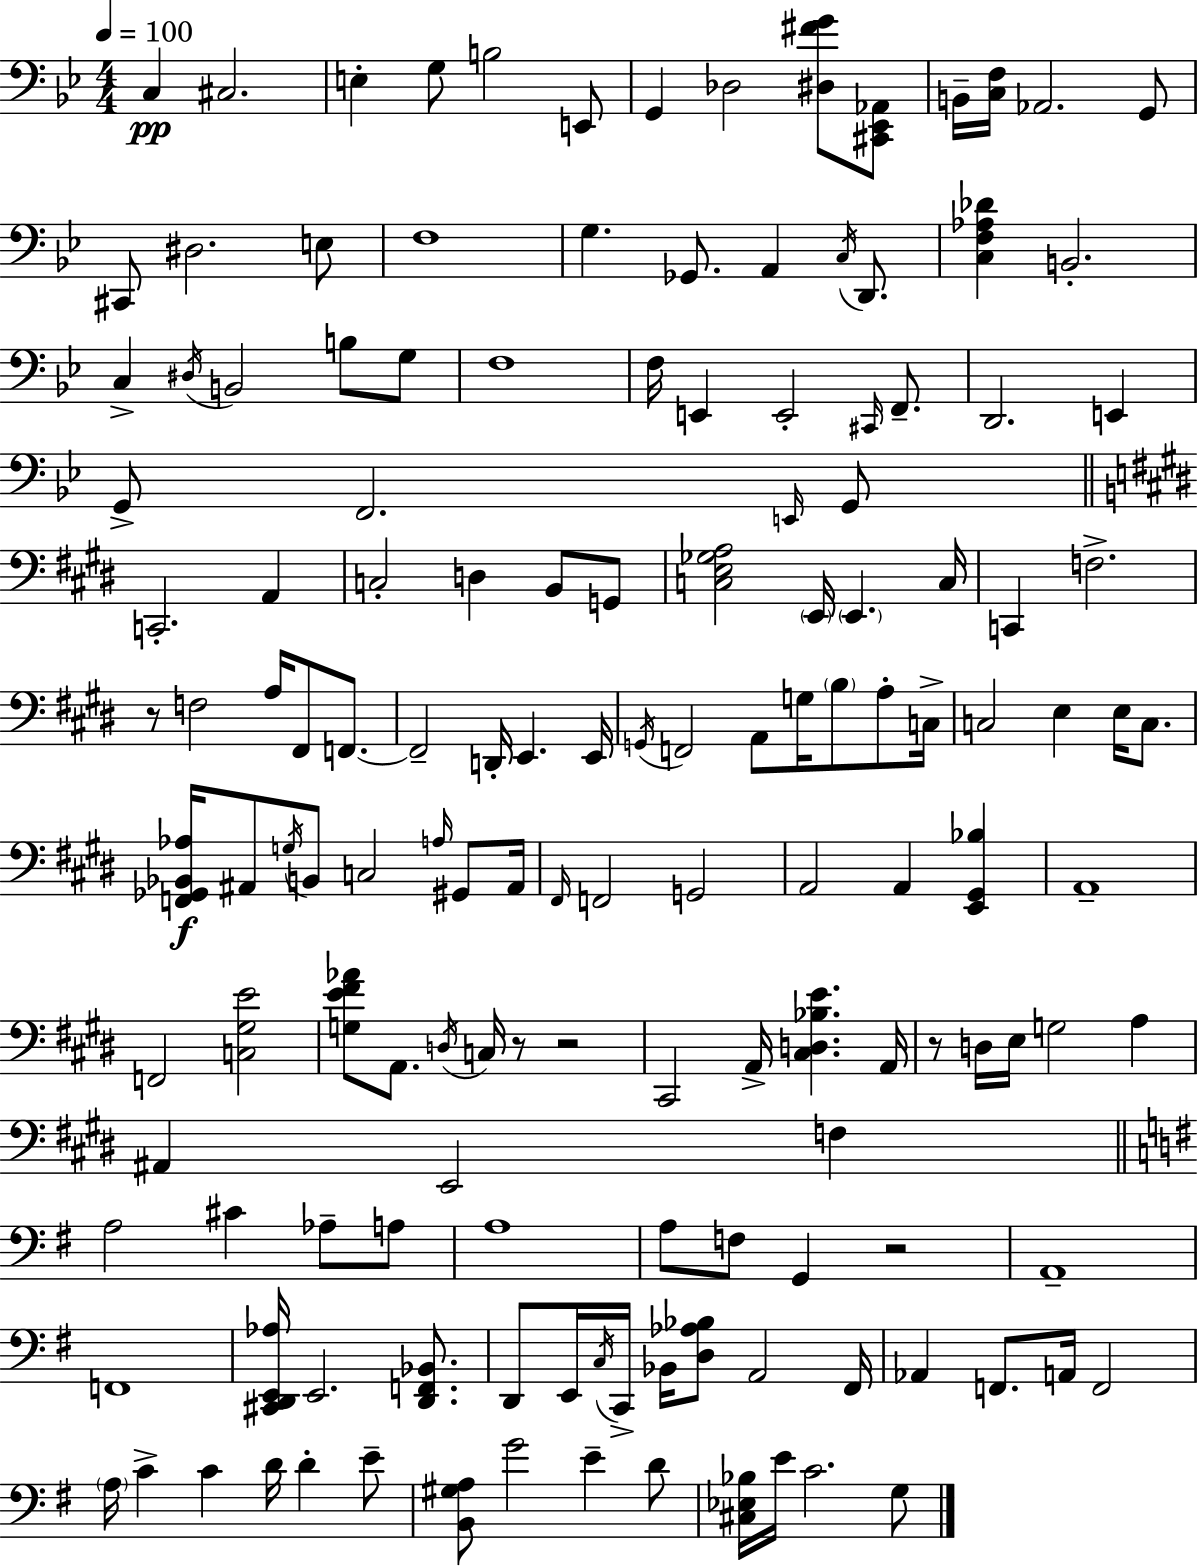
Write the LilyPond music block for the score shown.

{
  \clef bass
  \numericTimeSignature
  \time 4/4
  \key bes \major
  \tempo 4 = 100
  c4\pp cis2. | e4-. g8 b2 e,8 | g,4 des2 <dis fis' g'>8 <cis, ees, aes,>8 | b,16-- <c f>16 aes,2. g,8 | \break cis,8 dis2. e8 | f1 | g4. ges,8. a,4 \acciaccatura { c16 } d,8. | <c f aes des'>4 b,2.-. | \break c4-> \acciaccatura { dis16 } b,2 b8 g8 | f1 | f16 e,4 e,2-. \grace { cis,16 } f,8.-- | d,2. e,4 | \break g,8-> f,2. \grace { e,16 } g,8 | \bar "||" \break \key e \major c,2.-. a,4 | c2-. d4 b,8 g,8 | <c e ges a>2 \parenthesize e,16 \parenthesize e,4. c16 | c,4 f2.-> | \break r8 f2 a16 fis,8 f,8.~ | f,2-- d,16-. e,4. e,16 | \acciaccatura { g,16 } f,2 a,8 g16 \parenthesize b8 a8-. c16-> | c2 e4 e16 c8. | \break <f, ges, bes, aes>16\f ais,8 \acciaccatura { g16 } b,8 c2 \grace { a16 } gis,8 ais,16 | \grace { fis,16 } f,2 g,2 | a,2 a,4 <e, gis, bes>4 | a,1-- | \break f,2 <c gis e'>2 | <g e' fis' aes'>8 a,8. \acciaccatura { d16 } c16 r8 r2 | cis,2 a,16-> <cis d bes e'>4. a,16 | r8 d16 e16 g2 a4 | \break ais,4 e,2 f4 | \bar "||" \break \key g \major a2 cis'4 aes8-- a8 | a1 | a8 f8 g,4 r2 | a,1-- | \break f,1 | <cis, d, e, aes>16 e,2. <d, f, bes,>8. | d,8 e,16 \acciaccatura { c16 } c,16-> bes,16 <d aes bes>8 a,2 fis,16 | aes,4 f,8. a,16 f,2 | \break \parenthesize a16 c'4-> c'4 d'16 d'4-. e'8-- | <b, gis a>8 g'2 e'4-- d'8 | <cis ees bes>16 e'16 c'2. g8 | \bar "|."
}